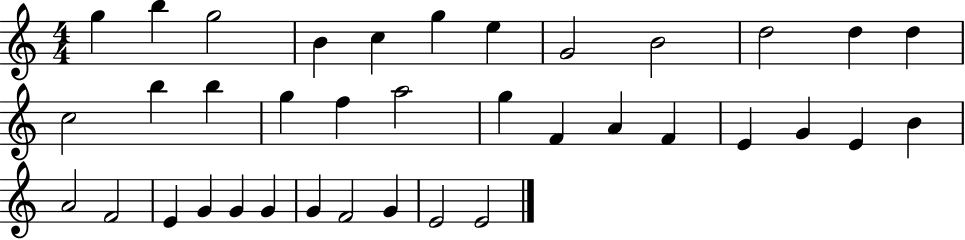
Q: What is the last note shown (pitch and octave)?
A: E4